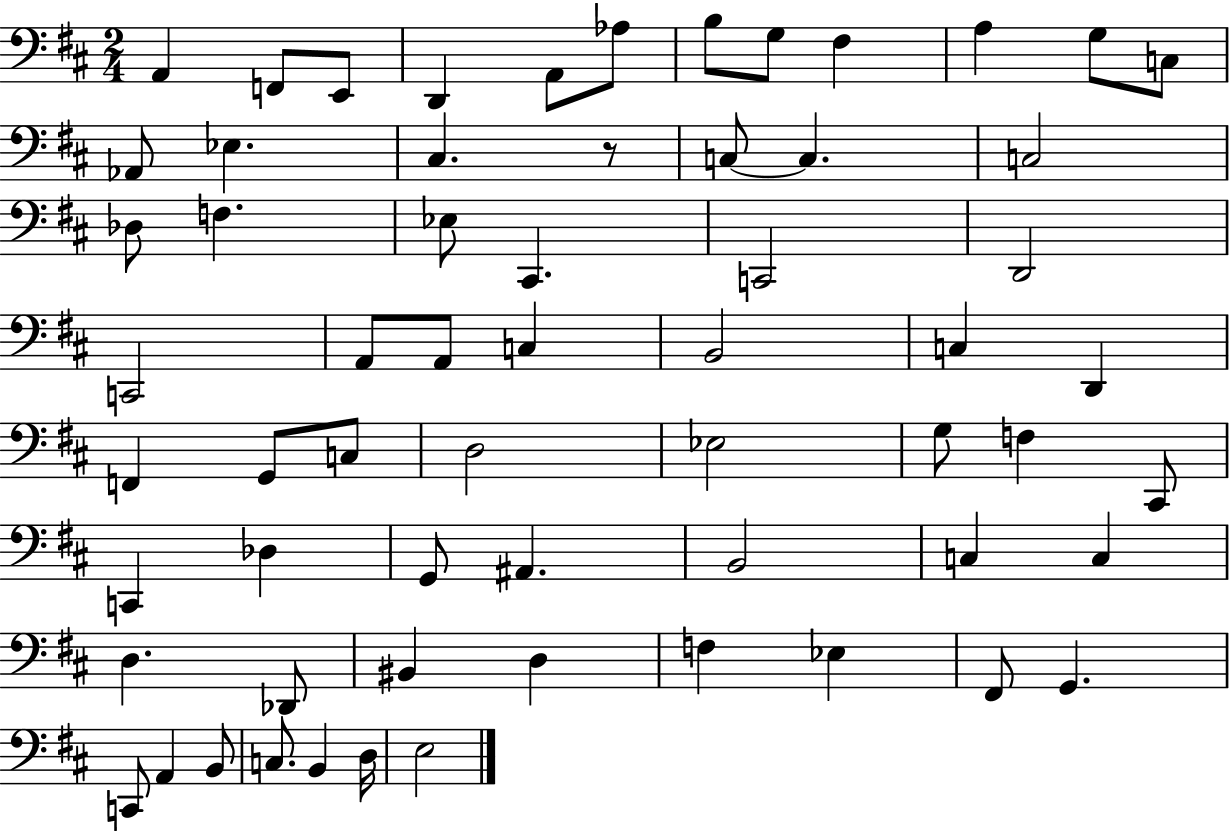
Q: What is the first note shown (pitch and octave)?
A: A2